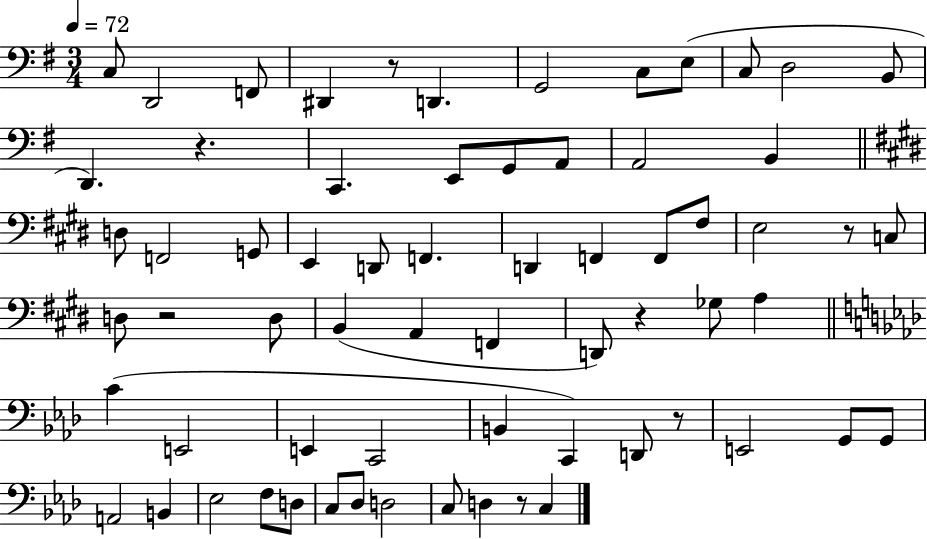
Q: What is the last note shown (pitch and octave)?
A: C3